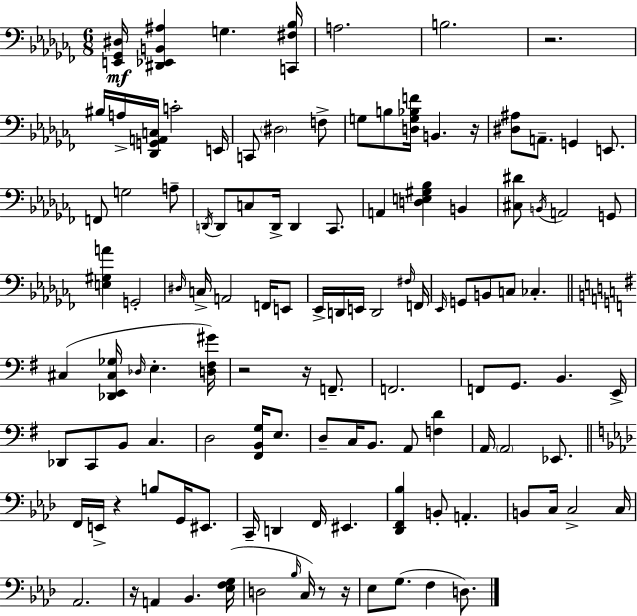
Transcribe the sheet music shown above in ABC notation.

X:1
T:
M:6/8
L:1/8
K:Abm clef=bass
!mf![=E,,G,,^D,]/2 [^D,,_E,,=B,,^A,]2 =G,3 [=C,,^F,_B,]/2 | =A,6 | =B,6 | z6 |
^B,/2 !accent!=A,/2 [D,,=G,,=A,,=C,]/2 .=C4 =E,,/2 | =C,, ^D,4 !accent!=F, | =G, =B, [=D,=G,_B,=F]/2 =B,,3 z/2 | [^D,^A,] !tenuto!=A,,3/2 =G,,2 =E,,3/2 |
=F,, =G,4 !tenuto!=A, | {/=D,,/2} =D,, =C, !accent!=D,,/2 =D,,2 _C,,3/2 | =A,,2 [=D,=E,^G,B,]2 =B,,2 | [^C,^D] {/=B,,/2} =A,,4 =G,, |
[=E,^G,=A]2 .=G,,4 | {^D,/2} !accent!=C,/2 =A,,4 =F,,/2 =E,, | !accent!E,,/2 =D,,/2 =E,,/2 =D,,4 {^F,/2} =F,,/2 | {E,,/2} =G,, =B,, =C, ._C,3 ||
K:G clef=bass
(^C,2 [_D,,E,,^C,_G,]/2 {_D,/2} .E,3 [=D,F,^G]/2) | z4 z/2 !tenuto!=F,,3/2 | =F,,6 | =F,, G,,3/2 B,,3 !accent!E,,/2 |
_D,, C,, B,, C,3 | D,4 [F,,B,,G,]/2 E,3/2 | !tenuto!D, C,/2 B,,3/2 A,, [=F,D]2 | A,,/2 A,,4 _E,,3/2 ||
K:Ab clef=bass
F,,/2 !accent!=E,,/2 z2 =B, G,,/2 ^E,,3/2 | !tenuto!C,,/2 =D,,2 F,,/2 ^E,,3 | [D,,F,,B,]2 .=B,, .=A,,3 | =B,, C,/2 !accent!C,4 C,/2 |
A,,6 | z/2 =A,,2 B,,3 ([E,F,G,]/2 | =D,4 {B,/2} C,/2) z z/2 | E, (G,3/2 F,2 =D,3/2) |]